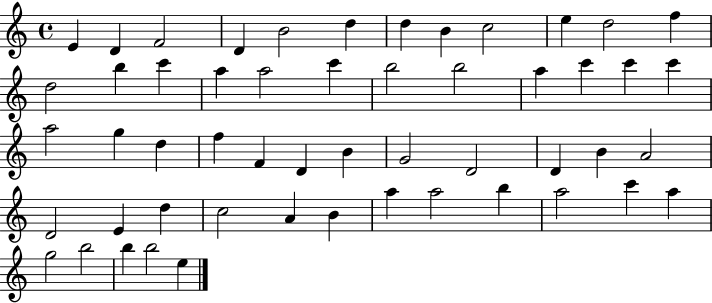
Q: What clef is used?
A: treble